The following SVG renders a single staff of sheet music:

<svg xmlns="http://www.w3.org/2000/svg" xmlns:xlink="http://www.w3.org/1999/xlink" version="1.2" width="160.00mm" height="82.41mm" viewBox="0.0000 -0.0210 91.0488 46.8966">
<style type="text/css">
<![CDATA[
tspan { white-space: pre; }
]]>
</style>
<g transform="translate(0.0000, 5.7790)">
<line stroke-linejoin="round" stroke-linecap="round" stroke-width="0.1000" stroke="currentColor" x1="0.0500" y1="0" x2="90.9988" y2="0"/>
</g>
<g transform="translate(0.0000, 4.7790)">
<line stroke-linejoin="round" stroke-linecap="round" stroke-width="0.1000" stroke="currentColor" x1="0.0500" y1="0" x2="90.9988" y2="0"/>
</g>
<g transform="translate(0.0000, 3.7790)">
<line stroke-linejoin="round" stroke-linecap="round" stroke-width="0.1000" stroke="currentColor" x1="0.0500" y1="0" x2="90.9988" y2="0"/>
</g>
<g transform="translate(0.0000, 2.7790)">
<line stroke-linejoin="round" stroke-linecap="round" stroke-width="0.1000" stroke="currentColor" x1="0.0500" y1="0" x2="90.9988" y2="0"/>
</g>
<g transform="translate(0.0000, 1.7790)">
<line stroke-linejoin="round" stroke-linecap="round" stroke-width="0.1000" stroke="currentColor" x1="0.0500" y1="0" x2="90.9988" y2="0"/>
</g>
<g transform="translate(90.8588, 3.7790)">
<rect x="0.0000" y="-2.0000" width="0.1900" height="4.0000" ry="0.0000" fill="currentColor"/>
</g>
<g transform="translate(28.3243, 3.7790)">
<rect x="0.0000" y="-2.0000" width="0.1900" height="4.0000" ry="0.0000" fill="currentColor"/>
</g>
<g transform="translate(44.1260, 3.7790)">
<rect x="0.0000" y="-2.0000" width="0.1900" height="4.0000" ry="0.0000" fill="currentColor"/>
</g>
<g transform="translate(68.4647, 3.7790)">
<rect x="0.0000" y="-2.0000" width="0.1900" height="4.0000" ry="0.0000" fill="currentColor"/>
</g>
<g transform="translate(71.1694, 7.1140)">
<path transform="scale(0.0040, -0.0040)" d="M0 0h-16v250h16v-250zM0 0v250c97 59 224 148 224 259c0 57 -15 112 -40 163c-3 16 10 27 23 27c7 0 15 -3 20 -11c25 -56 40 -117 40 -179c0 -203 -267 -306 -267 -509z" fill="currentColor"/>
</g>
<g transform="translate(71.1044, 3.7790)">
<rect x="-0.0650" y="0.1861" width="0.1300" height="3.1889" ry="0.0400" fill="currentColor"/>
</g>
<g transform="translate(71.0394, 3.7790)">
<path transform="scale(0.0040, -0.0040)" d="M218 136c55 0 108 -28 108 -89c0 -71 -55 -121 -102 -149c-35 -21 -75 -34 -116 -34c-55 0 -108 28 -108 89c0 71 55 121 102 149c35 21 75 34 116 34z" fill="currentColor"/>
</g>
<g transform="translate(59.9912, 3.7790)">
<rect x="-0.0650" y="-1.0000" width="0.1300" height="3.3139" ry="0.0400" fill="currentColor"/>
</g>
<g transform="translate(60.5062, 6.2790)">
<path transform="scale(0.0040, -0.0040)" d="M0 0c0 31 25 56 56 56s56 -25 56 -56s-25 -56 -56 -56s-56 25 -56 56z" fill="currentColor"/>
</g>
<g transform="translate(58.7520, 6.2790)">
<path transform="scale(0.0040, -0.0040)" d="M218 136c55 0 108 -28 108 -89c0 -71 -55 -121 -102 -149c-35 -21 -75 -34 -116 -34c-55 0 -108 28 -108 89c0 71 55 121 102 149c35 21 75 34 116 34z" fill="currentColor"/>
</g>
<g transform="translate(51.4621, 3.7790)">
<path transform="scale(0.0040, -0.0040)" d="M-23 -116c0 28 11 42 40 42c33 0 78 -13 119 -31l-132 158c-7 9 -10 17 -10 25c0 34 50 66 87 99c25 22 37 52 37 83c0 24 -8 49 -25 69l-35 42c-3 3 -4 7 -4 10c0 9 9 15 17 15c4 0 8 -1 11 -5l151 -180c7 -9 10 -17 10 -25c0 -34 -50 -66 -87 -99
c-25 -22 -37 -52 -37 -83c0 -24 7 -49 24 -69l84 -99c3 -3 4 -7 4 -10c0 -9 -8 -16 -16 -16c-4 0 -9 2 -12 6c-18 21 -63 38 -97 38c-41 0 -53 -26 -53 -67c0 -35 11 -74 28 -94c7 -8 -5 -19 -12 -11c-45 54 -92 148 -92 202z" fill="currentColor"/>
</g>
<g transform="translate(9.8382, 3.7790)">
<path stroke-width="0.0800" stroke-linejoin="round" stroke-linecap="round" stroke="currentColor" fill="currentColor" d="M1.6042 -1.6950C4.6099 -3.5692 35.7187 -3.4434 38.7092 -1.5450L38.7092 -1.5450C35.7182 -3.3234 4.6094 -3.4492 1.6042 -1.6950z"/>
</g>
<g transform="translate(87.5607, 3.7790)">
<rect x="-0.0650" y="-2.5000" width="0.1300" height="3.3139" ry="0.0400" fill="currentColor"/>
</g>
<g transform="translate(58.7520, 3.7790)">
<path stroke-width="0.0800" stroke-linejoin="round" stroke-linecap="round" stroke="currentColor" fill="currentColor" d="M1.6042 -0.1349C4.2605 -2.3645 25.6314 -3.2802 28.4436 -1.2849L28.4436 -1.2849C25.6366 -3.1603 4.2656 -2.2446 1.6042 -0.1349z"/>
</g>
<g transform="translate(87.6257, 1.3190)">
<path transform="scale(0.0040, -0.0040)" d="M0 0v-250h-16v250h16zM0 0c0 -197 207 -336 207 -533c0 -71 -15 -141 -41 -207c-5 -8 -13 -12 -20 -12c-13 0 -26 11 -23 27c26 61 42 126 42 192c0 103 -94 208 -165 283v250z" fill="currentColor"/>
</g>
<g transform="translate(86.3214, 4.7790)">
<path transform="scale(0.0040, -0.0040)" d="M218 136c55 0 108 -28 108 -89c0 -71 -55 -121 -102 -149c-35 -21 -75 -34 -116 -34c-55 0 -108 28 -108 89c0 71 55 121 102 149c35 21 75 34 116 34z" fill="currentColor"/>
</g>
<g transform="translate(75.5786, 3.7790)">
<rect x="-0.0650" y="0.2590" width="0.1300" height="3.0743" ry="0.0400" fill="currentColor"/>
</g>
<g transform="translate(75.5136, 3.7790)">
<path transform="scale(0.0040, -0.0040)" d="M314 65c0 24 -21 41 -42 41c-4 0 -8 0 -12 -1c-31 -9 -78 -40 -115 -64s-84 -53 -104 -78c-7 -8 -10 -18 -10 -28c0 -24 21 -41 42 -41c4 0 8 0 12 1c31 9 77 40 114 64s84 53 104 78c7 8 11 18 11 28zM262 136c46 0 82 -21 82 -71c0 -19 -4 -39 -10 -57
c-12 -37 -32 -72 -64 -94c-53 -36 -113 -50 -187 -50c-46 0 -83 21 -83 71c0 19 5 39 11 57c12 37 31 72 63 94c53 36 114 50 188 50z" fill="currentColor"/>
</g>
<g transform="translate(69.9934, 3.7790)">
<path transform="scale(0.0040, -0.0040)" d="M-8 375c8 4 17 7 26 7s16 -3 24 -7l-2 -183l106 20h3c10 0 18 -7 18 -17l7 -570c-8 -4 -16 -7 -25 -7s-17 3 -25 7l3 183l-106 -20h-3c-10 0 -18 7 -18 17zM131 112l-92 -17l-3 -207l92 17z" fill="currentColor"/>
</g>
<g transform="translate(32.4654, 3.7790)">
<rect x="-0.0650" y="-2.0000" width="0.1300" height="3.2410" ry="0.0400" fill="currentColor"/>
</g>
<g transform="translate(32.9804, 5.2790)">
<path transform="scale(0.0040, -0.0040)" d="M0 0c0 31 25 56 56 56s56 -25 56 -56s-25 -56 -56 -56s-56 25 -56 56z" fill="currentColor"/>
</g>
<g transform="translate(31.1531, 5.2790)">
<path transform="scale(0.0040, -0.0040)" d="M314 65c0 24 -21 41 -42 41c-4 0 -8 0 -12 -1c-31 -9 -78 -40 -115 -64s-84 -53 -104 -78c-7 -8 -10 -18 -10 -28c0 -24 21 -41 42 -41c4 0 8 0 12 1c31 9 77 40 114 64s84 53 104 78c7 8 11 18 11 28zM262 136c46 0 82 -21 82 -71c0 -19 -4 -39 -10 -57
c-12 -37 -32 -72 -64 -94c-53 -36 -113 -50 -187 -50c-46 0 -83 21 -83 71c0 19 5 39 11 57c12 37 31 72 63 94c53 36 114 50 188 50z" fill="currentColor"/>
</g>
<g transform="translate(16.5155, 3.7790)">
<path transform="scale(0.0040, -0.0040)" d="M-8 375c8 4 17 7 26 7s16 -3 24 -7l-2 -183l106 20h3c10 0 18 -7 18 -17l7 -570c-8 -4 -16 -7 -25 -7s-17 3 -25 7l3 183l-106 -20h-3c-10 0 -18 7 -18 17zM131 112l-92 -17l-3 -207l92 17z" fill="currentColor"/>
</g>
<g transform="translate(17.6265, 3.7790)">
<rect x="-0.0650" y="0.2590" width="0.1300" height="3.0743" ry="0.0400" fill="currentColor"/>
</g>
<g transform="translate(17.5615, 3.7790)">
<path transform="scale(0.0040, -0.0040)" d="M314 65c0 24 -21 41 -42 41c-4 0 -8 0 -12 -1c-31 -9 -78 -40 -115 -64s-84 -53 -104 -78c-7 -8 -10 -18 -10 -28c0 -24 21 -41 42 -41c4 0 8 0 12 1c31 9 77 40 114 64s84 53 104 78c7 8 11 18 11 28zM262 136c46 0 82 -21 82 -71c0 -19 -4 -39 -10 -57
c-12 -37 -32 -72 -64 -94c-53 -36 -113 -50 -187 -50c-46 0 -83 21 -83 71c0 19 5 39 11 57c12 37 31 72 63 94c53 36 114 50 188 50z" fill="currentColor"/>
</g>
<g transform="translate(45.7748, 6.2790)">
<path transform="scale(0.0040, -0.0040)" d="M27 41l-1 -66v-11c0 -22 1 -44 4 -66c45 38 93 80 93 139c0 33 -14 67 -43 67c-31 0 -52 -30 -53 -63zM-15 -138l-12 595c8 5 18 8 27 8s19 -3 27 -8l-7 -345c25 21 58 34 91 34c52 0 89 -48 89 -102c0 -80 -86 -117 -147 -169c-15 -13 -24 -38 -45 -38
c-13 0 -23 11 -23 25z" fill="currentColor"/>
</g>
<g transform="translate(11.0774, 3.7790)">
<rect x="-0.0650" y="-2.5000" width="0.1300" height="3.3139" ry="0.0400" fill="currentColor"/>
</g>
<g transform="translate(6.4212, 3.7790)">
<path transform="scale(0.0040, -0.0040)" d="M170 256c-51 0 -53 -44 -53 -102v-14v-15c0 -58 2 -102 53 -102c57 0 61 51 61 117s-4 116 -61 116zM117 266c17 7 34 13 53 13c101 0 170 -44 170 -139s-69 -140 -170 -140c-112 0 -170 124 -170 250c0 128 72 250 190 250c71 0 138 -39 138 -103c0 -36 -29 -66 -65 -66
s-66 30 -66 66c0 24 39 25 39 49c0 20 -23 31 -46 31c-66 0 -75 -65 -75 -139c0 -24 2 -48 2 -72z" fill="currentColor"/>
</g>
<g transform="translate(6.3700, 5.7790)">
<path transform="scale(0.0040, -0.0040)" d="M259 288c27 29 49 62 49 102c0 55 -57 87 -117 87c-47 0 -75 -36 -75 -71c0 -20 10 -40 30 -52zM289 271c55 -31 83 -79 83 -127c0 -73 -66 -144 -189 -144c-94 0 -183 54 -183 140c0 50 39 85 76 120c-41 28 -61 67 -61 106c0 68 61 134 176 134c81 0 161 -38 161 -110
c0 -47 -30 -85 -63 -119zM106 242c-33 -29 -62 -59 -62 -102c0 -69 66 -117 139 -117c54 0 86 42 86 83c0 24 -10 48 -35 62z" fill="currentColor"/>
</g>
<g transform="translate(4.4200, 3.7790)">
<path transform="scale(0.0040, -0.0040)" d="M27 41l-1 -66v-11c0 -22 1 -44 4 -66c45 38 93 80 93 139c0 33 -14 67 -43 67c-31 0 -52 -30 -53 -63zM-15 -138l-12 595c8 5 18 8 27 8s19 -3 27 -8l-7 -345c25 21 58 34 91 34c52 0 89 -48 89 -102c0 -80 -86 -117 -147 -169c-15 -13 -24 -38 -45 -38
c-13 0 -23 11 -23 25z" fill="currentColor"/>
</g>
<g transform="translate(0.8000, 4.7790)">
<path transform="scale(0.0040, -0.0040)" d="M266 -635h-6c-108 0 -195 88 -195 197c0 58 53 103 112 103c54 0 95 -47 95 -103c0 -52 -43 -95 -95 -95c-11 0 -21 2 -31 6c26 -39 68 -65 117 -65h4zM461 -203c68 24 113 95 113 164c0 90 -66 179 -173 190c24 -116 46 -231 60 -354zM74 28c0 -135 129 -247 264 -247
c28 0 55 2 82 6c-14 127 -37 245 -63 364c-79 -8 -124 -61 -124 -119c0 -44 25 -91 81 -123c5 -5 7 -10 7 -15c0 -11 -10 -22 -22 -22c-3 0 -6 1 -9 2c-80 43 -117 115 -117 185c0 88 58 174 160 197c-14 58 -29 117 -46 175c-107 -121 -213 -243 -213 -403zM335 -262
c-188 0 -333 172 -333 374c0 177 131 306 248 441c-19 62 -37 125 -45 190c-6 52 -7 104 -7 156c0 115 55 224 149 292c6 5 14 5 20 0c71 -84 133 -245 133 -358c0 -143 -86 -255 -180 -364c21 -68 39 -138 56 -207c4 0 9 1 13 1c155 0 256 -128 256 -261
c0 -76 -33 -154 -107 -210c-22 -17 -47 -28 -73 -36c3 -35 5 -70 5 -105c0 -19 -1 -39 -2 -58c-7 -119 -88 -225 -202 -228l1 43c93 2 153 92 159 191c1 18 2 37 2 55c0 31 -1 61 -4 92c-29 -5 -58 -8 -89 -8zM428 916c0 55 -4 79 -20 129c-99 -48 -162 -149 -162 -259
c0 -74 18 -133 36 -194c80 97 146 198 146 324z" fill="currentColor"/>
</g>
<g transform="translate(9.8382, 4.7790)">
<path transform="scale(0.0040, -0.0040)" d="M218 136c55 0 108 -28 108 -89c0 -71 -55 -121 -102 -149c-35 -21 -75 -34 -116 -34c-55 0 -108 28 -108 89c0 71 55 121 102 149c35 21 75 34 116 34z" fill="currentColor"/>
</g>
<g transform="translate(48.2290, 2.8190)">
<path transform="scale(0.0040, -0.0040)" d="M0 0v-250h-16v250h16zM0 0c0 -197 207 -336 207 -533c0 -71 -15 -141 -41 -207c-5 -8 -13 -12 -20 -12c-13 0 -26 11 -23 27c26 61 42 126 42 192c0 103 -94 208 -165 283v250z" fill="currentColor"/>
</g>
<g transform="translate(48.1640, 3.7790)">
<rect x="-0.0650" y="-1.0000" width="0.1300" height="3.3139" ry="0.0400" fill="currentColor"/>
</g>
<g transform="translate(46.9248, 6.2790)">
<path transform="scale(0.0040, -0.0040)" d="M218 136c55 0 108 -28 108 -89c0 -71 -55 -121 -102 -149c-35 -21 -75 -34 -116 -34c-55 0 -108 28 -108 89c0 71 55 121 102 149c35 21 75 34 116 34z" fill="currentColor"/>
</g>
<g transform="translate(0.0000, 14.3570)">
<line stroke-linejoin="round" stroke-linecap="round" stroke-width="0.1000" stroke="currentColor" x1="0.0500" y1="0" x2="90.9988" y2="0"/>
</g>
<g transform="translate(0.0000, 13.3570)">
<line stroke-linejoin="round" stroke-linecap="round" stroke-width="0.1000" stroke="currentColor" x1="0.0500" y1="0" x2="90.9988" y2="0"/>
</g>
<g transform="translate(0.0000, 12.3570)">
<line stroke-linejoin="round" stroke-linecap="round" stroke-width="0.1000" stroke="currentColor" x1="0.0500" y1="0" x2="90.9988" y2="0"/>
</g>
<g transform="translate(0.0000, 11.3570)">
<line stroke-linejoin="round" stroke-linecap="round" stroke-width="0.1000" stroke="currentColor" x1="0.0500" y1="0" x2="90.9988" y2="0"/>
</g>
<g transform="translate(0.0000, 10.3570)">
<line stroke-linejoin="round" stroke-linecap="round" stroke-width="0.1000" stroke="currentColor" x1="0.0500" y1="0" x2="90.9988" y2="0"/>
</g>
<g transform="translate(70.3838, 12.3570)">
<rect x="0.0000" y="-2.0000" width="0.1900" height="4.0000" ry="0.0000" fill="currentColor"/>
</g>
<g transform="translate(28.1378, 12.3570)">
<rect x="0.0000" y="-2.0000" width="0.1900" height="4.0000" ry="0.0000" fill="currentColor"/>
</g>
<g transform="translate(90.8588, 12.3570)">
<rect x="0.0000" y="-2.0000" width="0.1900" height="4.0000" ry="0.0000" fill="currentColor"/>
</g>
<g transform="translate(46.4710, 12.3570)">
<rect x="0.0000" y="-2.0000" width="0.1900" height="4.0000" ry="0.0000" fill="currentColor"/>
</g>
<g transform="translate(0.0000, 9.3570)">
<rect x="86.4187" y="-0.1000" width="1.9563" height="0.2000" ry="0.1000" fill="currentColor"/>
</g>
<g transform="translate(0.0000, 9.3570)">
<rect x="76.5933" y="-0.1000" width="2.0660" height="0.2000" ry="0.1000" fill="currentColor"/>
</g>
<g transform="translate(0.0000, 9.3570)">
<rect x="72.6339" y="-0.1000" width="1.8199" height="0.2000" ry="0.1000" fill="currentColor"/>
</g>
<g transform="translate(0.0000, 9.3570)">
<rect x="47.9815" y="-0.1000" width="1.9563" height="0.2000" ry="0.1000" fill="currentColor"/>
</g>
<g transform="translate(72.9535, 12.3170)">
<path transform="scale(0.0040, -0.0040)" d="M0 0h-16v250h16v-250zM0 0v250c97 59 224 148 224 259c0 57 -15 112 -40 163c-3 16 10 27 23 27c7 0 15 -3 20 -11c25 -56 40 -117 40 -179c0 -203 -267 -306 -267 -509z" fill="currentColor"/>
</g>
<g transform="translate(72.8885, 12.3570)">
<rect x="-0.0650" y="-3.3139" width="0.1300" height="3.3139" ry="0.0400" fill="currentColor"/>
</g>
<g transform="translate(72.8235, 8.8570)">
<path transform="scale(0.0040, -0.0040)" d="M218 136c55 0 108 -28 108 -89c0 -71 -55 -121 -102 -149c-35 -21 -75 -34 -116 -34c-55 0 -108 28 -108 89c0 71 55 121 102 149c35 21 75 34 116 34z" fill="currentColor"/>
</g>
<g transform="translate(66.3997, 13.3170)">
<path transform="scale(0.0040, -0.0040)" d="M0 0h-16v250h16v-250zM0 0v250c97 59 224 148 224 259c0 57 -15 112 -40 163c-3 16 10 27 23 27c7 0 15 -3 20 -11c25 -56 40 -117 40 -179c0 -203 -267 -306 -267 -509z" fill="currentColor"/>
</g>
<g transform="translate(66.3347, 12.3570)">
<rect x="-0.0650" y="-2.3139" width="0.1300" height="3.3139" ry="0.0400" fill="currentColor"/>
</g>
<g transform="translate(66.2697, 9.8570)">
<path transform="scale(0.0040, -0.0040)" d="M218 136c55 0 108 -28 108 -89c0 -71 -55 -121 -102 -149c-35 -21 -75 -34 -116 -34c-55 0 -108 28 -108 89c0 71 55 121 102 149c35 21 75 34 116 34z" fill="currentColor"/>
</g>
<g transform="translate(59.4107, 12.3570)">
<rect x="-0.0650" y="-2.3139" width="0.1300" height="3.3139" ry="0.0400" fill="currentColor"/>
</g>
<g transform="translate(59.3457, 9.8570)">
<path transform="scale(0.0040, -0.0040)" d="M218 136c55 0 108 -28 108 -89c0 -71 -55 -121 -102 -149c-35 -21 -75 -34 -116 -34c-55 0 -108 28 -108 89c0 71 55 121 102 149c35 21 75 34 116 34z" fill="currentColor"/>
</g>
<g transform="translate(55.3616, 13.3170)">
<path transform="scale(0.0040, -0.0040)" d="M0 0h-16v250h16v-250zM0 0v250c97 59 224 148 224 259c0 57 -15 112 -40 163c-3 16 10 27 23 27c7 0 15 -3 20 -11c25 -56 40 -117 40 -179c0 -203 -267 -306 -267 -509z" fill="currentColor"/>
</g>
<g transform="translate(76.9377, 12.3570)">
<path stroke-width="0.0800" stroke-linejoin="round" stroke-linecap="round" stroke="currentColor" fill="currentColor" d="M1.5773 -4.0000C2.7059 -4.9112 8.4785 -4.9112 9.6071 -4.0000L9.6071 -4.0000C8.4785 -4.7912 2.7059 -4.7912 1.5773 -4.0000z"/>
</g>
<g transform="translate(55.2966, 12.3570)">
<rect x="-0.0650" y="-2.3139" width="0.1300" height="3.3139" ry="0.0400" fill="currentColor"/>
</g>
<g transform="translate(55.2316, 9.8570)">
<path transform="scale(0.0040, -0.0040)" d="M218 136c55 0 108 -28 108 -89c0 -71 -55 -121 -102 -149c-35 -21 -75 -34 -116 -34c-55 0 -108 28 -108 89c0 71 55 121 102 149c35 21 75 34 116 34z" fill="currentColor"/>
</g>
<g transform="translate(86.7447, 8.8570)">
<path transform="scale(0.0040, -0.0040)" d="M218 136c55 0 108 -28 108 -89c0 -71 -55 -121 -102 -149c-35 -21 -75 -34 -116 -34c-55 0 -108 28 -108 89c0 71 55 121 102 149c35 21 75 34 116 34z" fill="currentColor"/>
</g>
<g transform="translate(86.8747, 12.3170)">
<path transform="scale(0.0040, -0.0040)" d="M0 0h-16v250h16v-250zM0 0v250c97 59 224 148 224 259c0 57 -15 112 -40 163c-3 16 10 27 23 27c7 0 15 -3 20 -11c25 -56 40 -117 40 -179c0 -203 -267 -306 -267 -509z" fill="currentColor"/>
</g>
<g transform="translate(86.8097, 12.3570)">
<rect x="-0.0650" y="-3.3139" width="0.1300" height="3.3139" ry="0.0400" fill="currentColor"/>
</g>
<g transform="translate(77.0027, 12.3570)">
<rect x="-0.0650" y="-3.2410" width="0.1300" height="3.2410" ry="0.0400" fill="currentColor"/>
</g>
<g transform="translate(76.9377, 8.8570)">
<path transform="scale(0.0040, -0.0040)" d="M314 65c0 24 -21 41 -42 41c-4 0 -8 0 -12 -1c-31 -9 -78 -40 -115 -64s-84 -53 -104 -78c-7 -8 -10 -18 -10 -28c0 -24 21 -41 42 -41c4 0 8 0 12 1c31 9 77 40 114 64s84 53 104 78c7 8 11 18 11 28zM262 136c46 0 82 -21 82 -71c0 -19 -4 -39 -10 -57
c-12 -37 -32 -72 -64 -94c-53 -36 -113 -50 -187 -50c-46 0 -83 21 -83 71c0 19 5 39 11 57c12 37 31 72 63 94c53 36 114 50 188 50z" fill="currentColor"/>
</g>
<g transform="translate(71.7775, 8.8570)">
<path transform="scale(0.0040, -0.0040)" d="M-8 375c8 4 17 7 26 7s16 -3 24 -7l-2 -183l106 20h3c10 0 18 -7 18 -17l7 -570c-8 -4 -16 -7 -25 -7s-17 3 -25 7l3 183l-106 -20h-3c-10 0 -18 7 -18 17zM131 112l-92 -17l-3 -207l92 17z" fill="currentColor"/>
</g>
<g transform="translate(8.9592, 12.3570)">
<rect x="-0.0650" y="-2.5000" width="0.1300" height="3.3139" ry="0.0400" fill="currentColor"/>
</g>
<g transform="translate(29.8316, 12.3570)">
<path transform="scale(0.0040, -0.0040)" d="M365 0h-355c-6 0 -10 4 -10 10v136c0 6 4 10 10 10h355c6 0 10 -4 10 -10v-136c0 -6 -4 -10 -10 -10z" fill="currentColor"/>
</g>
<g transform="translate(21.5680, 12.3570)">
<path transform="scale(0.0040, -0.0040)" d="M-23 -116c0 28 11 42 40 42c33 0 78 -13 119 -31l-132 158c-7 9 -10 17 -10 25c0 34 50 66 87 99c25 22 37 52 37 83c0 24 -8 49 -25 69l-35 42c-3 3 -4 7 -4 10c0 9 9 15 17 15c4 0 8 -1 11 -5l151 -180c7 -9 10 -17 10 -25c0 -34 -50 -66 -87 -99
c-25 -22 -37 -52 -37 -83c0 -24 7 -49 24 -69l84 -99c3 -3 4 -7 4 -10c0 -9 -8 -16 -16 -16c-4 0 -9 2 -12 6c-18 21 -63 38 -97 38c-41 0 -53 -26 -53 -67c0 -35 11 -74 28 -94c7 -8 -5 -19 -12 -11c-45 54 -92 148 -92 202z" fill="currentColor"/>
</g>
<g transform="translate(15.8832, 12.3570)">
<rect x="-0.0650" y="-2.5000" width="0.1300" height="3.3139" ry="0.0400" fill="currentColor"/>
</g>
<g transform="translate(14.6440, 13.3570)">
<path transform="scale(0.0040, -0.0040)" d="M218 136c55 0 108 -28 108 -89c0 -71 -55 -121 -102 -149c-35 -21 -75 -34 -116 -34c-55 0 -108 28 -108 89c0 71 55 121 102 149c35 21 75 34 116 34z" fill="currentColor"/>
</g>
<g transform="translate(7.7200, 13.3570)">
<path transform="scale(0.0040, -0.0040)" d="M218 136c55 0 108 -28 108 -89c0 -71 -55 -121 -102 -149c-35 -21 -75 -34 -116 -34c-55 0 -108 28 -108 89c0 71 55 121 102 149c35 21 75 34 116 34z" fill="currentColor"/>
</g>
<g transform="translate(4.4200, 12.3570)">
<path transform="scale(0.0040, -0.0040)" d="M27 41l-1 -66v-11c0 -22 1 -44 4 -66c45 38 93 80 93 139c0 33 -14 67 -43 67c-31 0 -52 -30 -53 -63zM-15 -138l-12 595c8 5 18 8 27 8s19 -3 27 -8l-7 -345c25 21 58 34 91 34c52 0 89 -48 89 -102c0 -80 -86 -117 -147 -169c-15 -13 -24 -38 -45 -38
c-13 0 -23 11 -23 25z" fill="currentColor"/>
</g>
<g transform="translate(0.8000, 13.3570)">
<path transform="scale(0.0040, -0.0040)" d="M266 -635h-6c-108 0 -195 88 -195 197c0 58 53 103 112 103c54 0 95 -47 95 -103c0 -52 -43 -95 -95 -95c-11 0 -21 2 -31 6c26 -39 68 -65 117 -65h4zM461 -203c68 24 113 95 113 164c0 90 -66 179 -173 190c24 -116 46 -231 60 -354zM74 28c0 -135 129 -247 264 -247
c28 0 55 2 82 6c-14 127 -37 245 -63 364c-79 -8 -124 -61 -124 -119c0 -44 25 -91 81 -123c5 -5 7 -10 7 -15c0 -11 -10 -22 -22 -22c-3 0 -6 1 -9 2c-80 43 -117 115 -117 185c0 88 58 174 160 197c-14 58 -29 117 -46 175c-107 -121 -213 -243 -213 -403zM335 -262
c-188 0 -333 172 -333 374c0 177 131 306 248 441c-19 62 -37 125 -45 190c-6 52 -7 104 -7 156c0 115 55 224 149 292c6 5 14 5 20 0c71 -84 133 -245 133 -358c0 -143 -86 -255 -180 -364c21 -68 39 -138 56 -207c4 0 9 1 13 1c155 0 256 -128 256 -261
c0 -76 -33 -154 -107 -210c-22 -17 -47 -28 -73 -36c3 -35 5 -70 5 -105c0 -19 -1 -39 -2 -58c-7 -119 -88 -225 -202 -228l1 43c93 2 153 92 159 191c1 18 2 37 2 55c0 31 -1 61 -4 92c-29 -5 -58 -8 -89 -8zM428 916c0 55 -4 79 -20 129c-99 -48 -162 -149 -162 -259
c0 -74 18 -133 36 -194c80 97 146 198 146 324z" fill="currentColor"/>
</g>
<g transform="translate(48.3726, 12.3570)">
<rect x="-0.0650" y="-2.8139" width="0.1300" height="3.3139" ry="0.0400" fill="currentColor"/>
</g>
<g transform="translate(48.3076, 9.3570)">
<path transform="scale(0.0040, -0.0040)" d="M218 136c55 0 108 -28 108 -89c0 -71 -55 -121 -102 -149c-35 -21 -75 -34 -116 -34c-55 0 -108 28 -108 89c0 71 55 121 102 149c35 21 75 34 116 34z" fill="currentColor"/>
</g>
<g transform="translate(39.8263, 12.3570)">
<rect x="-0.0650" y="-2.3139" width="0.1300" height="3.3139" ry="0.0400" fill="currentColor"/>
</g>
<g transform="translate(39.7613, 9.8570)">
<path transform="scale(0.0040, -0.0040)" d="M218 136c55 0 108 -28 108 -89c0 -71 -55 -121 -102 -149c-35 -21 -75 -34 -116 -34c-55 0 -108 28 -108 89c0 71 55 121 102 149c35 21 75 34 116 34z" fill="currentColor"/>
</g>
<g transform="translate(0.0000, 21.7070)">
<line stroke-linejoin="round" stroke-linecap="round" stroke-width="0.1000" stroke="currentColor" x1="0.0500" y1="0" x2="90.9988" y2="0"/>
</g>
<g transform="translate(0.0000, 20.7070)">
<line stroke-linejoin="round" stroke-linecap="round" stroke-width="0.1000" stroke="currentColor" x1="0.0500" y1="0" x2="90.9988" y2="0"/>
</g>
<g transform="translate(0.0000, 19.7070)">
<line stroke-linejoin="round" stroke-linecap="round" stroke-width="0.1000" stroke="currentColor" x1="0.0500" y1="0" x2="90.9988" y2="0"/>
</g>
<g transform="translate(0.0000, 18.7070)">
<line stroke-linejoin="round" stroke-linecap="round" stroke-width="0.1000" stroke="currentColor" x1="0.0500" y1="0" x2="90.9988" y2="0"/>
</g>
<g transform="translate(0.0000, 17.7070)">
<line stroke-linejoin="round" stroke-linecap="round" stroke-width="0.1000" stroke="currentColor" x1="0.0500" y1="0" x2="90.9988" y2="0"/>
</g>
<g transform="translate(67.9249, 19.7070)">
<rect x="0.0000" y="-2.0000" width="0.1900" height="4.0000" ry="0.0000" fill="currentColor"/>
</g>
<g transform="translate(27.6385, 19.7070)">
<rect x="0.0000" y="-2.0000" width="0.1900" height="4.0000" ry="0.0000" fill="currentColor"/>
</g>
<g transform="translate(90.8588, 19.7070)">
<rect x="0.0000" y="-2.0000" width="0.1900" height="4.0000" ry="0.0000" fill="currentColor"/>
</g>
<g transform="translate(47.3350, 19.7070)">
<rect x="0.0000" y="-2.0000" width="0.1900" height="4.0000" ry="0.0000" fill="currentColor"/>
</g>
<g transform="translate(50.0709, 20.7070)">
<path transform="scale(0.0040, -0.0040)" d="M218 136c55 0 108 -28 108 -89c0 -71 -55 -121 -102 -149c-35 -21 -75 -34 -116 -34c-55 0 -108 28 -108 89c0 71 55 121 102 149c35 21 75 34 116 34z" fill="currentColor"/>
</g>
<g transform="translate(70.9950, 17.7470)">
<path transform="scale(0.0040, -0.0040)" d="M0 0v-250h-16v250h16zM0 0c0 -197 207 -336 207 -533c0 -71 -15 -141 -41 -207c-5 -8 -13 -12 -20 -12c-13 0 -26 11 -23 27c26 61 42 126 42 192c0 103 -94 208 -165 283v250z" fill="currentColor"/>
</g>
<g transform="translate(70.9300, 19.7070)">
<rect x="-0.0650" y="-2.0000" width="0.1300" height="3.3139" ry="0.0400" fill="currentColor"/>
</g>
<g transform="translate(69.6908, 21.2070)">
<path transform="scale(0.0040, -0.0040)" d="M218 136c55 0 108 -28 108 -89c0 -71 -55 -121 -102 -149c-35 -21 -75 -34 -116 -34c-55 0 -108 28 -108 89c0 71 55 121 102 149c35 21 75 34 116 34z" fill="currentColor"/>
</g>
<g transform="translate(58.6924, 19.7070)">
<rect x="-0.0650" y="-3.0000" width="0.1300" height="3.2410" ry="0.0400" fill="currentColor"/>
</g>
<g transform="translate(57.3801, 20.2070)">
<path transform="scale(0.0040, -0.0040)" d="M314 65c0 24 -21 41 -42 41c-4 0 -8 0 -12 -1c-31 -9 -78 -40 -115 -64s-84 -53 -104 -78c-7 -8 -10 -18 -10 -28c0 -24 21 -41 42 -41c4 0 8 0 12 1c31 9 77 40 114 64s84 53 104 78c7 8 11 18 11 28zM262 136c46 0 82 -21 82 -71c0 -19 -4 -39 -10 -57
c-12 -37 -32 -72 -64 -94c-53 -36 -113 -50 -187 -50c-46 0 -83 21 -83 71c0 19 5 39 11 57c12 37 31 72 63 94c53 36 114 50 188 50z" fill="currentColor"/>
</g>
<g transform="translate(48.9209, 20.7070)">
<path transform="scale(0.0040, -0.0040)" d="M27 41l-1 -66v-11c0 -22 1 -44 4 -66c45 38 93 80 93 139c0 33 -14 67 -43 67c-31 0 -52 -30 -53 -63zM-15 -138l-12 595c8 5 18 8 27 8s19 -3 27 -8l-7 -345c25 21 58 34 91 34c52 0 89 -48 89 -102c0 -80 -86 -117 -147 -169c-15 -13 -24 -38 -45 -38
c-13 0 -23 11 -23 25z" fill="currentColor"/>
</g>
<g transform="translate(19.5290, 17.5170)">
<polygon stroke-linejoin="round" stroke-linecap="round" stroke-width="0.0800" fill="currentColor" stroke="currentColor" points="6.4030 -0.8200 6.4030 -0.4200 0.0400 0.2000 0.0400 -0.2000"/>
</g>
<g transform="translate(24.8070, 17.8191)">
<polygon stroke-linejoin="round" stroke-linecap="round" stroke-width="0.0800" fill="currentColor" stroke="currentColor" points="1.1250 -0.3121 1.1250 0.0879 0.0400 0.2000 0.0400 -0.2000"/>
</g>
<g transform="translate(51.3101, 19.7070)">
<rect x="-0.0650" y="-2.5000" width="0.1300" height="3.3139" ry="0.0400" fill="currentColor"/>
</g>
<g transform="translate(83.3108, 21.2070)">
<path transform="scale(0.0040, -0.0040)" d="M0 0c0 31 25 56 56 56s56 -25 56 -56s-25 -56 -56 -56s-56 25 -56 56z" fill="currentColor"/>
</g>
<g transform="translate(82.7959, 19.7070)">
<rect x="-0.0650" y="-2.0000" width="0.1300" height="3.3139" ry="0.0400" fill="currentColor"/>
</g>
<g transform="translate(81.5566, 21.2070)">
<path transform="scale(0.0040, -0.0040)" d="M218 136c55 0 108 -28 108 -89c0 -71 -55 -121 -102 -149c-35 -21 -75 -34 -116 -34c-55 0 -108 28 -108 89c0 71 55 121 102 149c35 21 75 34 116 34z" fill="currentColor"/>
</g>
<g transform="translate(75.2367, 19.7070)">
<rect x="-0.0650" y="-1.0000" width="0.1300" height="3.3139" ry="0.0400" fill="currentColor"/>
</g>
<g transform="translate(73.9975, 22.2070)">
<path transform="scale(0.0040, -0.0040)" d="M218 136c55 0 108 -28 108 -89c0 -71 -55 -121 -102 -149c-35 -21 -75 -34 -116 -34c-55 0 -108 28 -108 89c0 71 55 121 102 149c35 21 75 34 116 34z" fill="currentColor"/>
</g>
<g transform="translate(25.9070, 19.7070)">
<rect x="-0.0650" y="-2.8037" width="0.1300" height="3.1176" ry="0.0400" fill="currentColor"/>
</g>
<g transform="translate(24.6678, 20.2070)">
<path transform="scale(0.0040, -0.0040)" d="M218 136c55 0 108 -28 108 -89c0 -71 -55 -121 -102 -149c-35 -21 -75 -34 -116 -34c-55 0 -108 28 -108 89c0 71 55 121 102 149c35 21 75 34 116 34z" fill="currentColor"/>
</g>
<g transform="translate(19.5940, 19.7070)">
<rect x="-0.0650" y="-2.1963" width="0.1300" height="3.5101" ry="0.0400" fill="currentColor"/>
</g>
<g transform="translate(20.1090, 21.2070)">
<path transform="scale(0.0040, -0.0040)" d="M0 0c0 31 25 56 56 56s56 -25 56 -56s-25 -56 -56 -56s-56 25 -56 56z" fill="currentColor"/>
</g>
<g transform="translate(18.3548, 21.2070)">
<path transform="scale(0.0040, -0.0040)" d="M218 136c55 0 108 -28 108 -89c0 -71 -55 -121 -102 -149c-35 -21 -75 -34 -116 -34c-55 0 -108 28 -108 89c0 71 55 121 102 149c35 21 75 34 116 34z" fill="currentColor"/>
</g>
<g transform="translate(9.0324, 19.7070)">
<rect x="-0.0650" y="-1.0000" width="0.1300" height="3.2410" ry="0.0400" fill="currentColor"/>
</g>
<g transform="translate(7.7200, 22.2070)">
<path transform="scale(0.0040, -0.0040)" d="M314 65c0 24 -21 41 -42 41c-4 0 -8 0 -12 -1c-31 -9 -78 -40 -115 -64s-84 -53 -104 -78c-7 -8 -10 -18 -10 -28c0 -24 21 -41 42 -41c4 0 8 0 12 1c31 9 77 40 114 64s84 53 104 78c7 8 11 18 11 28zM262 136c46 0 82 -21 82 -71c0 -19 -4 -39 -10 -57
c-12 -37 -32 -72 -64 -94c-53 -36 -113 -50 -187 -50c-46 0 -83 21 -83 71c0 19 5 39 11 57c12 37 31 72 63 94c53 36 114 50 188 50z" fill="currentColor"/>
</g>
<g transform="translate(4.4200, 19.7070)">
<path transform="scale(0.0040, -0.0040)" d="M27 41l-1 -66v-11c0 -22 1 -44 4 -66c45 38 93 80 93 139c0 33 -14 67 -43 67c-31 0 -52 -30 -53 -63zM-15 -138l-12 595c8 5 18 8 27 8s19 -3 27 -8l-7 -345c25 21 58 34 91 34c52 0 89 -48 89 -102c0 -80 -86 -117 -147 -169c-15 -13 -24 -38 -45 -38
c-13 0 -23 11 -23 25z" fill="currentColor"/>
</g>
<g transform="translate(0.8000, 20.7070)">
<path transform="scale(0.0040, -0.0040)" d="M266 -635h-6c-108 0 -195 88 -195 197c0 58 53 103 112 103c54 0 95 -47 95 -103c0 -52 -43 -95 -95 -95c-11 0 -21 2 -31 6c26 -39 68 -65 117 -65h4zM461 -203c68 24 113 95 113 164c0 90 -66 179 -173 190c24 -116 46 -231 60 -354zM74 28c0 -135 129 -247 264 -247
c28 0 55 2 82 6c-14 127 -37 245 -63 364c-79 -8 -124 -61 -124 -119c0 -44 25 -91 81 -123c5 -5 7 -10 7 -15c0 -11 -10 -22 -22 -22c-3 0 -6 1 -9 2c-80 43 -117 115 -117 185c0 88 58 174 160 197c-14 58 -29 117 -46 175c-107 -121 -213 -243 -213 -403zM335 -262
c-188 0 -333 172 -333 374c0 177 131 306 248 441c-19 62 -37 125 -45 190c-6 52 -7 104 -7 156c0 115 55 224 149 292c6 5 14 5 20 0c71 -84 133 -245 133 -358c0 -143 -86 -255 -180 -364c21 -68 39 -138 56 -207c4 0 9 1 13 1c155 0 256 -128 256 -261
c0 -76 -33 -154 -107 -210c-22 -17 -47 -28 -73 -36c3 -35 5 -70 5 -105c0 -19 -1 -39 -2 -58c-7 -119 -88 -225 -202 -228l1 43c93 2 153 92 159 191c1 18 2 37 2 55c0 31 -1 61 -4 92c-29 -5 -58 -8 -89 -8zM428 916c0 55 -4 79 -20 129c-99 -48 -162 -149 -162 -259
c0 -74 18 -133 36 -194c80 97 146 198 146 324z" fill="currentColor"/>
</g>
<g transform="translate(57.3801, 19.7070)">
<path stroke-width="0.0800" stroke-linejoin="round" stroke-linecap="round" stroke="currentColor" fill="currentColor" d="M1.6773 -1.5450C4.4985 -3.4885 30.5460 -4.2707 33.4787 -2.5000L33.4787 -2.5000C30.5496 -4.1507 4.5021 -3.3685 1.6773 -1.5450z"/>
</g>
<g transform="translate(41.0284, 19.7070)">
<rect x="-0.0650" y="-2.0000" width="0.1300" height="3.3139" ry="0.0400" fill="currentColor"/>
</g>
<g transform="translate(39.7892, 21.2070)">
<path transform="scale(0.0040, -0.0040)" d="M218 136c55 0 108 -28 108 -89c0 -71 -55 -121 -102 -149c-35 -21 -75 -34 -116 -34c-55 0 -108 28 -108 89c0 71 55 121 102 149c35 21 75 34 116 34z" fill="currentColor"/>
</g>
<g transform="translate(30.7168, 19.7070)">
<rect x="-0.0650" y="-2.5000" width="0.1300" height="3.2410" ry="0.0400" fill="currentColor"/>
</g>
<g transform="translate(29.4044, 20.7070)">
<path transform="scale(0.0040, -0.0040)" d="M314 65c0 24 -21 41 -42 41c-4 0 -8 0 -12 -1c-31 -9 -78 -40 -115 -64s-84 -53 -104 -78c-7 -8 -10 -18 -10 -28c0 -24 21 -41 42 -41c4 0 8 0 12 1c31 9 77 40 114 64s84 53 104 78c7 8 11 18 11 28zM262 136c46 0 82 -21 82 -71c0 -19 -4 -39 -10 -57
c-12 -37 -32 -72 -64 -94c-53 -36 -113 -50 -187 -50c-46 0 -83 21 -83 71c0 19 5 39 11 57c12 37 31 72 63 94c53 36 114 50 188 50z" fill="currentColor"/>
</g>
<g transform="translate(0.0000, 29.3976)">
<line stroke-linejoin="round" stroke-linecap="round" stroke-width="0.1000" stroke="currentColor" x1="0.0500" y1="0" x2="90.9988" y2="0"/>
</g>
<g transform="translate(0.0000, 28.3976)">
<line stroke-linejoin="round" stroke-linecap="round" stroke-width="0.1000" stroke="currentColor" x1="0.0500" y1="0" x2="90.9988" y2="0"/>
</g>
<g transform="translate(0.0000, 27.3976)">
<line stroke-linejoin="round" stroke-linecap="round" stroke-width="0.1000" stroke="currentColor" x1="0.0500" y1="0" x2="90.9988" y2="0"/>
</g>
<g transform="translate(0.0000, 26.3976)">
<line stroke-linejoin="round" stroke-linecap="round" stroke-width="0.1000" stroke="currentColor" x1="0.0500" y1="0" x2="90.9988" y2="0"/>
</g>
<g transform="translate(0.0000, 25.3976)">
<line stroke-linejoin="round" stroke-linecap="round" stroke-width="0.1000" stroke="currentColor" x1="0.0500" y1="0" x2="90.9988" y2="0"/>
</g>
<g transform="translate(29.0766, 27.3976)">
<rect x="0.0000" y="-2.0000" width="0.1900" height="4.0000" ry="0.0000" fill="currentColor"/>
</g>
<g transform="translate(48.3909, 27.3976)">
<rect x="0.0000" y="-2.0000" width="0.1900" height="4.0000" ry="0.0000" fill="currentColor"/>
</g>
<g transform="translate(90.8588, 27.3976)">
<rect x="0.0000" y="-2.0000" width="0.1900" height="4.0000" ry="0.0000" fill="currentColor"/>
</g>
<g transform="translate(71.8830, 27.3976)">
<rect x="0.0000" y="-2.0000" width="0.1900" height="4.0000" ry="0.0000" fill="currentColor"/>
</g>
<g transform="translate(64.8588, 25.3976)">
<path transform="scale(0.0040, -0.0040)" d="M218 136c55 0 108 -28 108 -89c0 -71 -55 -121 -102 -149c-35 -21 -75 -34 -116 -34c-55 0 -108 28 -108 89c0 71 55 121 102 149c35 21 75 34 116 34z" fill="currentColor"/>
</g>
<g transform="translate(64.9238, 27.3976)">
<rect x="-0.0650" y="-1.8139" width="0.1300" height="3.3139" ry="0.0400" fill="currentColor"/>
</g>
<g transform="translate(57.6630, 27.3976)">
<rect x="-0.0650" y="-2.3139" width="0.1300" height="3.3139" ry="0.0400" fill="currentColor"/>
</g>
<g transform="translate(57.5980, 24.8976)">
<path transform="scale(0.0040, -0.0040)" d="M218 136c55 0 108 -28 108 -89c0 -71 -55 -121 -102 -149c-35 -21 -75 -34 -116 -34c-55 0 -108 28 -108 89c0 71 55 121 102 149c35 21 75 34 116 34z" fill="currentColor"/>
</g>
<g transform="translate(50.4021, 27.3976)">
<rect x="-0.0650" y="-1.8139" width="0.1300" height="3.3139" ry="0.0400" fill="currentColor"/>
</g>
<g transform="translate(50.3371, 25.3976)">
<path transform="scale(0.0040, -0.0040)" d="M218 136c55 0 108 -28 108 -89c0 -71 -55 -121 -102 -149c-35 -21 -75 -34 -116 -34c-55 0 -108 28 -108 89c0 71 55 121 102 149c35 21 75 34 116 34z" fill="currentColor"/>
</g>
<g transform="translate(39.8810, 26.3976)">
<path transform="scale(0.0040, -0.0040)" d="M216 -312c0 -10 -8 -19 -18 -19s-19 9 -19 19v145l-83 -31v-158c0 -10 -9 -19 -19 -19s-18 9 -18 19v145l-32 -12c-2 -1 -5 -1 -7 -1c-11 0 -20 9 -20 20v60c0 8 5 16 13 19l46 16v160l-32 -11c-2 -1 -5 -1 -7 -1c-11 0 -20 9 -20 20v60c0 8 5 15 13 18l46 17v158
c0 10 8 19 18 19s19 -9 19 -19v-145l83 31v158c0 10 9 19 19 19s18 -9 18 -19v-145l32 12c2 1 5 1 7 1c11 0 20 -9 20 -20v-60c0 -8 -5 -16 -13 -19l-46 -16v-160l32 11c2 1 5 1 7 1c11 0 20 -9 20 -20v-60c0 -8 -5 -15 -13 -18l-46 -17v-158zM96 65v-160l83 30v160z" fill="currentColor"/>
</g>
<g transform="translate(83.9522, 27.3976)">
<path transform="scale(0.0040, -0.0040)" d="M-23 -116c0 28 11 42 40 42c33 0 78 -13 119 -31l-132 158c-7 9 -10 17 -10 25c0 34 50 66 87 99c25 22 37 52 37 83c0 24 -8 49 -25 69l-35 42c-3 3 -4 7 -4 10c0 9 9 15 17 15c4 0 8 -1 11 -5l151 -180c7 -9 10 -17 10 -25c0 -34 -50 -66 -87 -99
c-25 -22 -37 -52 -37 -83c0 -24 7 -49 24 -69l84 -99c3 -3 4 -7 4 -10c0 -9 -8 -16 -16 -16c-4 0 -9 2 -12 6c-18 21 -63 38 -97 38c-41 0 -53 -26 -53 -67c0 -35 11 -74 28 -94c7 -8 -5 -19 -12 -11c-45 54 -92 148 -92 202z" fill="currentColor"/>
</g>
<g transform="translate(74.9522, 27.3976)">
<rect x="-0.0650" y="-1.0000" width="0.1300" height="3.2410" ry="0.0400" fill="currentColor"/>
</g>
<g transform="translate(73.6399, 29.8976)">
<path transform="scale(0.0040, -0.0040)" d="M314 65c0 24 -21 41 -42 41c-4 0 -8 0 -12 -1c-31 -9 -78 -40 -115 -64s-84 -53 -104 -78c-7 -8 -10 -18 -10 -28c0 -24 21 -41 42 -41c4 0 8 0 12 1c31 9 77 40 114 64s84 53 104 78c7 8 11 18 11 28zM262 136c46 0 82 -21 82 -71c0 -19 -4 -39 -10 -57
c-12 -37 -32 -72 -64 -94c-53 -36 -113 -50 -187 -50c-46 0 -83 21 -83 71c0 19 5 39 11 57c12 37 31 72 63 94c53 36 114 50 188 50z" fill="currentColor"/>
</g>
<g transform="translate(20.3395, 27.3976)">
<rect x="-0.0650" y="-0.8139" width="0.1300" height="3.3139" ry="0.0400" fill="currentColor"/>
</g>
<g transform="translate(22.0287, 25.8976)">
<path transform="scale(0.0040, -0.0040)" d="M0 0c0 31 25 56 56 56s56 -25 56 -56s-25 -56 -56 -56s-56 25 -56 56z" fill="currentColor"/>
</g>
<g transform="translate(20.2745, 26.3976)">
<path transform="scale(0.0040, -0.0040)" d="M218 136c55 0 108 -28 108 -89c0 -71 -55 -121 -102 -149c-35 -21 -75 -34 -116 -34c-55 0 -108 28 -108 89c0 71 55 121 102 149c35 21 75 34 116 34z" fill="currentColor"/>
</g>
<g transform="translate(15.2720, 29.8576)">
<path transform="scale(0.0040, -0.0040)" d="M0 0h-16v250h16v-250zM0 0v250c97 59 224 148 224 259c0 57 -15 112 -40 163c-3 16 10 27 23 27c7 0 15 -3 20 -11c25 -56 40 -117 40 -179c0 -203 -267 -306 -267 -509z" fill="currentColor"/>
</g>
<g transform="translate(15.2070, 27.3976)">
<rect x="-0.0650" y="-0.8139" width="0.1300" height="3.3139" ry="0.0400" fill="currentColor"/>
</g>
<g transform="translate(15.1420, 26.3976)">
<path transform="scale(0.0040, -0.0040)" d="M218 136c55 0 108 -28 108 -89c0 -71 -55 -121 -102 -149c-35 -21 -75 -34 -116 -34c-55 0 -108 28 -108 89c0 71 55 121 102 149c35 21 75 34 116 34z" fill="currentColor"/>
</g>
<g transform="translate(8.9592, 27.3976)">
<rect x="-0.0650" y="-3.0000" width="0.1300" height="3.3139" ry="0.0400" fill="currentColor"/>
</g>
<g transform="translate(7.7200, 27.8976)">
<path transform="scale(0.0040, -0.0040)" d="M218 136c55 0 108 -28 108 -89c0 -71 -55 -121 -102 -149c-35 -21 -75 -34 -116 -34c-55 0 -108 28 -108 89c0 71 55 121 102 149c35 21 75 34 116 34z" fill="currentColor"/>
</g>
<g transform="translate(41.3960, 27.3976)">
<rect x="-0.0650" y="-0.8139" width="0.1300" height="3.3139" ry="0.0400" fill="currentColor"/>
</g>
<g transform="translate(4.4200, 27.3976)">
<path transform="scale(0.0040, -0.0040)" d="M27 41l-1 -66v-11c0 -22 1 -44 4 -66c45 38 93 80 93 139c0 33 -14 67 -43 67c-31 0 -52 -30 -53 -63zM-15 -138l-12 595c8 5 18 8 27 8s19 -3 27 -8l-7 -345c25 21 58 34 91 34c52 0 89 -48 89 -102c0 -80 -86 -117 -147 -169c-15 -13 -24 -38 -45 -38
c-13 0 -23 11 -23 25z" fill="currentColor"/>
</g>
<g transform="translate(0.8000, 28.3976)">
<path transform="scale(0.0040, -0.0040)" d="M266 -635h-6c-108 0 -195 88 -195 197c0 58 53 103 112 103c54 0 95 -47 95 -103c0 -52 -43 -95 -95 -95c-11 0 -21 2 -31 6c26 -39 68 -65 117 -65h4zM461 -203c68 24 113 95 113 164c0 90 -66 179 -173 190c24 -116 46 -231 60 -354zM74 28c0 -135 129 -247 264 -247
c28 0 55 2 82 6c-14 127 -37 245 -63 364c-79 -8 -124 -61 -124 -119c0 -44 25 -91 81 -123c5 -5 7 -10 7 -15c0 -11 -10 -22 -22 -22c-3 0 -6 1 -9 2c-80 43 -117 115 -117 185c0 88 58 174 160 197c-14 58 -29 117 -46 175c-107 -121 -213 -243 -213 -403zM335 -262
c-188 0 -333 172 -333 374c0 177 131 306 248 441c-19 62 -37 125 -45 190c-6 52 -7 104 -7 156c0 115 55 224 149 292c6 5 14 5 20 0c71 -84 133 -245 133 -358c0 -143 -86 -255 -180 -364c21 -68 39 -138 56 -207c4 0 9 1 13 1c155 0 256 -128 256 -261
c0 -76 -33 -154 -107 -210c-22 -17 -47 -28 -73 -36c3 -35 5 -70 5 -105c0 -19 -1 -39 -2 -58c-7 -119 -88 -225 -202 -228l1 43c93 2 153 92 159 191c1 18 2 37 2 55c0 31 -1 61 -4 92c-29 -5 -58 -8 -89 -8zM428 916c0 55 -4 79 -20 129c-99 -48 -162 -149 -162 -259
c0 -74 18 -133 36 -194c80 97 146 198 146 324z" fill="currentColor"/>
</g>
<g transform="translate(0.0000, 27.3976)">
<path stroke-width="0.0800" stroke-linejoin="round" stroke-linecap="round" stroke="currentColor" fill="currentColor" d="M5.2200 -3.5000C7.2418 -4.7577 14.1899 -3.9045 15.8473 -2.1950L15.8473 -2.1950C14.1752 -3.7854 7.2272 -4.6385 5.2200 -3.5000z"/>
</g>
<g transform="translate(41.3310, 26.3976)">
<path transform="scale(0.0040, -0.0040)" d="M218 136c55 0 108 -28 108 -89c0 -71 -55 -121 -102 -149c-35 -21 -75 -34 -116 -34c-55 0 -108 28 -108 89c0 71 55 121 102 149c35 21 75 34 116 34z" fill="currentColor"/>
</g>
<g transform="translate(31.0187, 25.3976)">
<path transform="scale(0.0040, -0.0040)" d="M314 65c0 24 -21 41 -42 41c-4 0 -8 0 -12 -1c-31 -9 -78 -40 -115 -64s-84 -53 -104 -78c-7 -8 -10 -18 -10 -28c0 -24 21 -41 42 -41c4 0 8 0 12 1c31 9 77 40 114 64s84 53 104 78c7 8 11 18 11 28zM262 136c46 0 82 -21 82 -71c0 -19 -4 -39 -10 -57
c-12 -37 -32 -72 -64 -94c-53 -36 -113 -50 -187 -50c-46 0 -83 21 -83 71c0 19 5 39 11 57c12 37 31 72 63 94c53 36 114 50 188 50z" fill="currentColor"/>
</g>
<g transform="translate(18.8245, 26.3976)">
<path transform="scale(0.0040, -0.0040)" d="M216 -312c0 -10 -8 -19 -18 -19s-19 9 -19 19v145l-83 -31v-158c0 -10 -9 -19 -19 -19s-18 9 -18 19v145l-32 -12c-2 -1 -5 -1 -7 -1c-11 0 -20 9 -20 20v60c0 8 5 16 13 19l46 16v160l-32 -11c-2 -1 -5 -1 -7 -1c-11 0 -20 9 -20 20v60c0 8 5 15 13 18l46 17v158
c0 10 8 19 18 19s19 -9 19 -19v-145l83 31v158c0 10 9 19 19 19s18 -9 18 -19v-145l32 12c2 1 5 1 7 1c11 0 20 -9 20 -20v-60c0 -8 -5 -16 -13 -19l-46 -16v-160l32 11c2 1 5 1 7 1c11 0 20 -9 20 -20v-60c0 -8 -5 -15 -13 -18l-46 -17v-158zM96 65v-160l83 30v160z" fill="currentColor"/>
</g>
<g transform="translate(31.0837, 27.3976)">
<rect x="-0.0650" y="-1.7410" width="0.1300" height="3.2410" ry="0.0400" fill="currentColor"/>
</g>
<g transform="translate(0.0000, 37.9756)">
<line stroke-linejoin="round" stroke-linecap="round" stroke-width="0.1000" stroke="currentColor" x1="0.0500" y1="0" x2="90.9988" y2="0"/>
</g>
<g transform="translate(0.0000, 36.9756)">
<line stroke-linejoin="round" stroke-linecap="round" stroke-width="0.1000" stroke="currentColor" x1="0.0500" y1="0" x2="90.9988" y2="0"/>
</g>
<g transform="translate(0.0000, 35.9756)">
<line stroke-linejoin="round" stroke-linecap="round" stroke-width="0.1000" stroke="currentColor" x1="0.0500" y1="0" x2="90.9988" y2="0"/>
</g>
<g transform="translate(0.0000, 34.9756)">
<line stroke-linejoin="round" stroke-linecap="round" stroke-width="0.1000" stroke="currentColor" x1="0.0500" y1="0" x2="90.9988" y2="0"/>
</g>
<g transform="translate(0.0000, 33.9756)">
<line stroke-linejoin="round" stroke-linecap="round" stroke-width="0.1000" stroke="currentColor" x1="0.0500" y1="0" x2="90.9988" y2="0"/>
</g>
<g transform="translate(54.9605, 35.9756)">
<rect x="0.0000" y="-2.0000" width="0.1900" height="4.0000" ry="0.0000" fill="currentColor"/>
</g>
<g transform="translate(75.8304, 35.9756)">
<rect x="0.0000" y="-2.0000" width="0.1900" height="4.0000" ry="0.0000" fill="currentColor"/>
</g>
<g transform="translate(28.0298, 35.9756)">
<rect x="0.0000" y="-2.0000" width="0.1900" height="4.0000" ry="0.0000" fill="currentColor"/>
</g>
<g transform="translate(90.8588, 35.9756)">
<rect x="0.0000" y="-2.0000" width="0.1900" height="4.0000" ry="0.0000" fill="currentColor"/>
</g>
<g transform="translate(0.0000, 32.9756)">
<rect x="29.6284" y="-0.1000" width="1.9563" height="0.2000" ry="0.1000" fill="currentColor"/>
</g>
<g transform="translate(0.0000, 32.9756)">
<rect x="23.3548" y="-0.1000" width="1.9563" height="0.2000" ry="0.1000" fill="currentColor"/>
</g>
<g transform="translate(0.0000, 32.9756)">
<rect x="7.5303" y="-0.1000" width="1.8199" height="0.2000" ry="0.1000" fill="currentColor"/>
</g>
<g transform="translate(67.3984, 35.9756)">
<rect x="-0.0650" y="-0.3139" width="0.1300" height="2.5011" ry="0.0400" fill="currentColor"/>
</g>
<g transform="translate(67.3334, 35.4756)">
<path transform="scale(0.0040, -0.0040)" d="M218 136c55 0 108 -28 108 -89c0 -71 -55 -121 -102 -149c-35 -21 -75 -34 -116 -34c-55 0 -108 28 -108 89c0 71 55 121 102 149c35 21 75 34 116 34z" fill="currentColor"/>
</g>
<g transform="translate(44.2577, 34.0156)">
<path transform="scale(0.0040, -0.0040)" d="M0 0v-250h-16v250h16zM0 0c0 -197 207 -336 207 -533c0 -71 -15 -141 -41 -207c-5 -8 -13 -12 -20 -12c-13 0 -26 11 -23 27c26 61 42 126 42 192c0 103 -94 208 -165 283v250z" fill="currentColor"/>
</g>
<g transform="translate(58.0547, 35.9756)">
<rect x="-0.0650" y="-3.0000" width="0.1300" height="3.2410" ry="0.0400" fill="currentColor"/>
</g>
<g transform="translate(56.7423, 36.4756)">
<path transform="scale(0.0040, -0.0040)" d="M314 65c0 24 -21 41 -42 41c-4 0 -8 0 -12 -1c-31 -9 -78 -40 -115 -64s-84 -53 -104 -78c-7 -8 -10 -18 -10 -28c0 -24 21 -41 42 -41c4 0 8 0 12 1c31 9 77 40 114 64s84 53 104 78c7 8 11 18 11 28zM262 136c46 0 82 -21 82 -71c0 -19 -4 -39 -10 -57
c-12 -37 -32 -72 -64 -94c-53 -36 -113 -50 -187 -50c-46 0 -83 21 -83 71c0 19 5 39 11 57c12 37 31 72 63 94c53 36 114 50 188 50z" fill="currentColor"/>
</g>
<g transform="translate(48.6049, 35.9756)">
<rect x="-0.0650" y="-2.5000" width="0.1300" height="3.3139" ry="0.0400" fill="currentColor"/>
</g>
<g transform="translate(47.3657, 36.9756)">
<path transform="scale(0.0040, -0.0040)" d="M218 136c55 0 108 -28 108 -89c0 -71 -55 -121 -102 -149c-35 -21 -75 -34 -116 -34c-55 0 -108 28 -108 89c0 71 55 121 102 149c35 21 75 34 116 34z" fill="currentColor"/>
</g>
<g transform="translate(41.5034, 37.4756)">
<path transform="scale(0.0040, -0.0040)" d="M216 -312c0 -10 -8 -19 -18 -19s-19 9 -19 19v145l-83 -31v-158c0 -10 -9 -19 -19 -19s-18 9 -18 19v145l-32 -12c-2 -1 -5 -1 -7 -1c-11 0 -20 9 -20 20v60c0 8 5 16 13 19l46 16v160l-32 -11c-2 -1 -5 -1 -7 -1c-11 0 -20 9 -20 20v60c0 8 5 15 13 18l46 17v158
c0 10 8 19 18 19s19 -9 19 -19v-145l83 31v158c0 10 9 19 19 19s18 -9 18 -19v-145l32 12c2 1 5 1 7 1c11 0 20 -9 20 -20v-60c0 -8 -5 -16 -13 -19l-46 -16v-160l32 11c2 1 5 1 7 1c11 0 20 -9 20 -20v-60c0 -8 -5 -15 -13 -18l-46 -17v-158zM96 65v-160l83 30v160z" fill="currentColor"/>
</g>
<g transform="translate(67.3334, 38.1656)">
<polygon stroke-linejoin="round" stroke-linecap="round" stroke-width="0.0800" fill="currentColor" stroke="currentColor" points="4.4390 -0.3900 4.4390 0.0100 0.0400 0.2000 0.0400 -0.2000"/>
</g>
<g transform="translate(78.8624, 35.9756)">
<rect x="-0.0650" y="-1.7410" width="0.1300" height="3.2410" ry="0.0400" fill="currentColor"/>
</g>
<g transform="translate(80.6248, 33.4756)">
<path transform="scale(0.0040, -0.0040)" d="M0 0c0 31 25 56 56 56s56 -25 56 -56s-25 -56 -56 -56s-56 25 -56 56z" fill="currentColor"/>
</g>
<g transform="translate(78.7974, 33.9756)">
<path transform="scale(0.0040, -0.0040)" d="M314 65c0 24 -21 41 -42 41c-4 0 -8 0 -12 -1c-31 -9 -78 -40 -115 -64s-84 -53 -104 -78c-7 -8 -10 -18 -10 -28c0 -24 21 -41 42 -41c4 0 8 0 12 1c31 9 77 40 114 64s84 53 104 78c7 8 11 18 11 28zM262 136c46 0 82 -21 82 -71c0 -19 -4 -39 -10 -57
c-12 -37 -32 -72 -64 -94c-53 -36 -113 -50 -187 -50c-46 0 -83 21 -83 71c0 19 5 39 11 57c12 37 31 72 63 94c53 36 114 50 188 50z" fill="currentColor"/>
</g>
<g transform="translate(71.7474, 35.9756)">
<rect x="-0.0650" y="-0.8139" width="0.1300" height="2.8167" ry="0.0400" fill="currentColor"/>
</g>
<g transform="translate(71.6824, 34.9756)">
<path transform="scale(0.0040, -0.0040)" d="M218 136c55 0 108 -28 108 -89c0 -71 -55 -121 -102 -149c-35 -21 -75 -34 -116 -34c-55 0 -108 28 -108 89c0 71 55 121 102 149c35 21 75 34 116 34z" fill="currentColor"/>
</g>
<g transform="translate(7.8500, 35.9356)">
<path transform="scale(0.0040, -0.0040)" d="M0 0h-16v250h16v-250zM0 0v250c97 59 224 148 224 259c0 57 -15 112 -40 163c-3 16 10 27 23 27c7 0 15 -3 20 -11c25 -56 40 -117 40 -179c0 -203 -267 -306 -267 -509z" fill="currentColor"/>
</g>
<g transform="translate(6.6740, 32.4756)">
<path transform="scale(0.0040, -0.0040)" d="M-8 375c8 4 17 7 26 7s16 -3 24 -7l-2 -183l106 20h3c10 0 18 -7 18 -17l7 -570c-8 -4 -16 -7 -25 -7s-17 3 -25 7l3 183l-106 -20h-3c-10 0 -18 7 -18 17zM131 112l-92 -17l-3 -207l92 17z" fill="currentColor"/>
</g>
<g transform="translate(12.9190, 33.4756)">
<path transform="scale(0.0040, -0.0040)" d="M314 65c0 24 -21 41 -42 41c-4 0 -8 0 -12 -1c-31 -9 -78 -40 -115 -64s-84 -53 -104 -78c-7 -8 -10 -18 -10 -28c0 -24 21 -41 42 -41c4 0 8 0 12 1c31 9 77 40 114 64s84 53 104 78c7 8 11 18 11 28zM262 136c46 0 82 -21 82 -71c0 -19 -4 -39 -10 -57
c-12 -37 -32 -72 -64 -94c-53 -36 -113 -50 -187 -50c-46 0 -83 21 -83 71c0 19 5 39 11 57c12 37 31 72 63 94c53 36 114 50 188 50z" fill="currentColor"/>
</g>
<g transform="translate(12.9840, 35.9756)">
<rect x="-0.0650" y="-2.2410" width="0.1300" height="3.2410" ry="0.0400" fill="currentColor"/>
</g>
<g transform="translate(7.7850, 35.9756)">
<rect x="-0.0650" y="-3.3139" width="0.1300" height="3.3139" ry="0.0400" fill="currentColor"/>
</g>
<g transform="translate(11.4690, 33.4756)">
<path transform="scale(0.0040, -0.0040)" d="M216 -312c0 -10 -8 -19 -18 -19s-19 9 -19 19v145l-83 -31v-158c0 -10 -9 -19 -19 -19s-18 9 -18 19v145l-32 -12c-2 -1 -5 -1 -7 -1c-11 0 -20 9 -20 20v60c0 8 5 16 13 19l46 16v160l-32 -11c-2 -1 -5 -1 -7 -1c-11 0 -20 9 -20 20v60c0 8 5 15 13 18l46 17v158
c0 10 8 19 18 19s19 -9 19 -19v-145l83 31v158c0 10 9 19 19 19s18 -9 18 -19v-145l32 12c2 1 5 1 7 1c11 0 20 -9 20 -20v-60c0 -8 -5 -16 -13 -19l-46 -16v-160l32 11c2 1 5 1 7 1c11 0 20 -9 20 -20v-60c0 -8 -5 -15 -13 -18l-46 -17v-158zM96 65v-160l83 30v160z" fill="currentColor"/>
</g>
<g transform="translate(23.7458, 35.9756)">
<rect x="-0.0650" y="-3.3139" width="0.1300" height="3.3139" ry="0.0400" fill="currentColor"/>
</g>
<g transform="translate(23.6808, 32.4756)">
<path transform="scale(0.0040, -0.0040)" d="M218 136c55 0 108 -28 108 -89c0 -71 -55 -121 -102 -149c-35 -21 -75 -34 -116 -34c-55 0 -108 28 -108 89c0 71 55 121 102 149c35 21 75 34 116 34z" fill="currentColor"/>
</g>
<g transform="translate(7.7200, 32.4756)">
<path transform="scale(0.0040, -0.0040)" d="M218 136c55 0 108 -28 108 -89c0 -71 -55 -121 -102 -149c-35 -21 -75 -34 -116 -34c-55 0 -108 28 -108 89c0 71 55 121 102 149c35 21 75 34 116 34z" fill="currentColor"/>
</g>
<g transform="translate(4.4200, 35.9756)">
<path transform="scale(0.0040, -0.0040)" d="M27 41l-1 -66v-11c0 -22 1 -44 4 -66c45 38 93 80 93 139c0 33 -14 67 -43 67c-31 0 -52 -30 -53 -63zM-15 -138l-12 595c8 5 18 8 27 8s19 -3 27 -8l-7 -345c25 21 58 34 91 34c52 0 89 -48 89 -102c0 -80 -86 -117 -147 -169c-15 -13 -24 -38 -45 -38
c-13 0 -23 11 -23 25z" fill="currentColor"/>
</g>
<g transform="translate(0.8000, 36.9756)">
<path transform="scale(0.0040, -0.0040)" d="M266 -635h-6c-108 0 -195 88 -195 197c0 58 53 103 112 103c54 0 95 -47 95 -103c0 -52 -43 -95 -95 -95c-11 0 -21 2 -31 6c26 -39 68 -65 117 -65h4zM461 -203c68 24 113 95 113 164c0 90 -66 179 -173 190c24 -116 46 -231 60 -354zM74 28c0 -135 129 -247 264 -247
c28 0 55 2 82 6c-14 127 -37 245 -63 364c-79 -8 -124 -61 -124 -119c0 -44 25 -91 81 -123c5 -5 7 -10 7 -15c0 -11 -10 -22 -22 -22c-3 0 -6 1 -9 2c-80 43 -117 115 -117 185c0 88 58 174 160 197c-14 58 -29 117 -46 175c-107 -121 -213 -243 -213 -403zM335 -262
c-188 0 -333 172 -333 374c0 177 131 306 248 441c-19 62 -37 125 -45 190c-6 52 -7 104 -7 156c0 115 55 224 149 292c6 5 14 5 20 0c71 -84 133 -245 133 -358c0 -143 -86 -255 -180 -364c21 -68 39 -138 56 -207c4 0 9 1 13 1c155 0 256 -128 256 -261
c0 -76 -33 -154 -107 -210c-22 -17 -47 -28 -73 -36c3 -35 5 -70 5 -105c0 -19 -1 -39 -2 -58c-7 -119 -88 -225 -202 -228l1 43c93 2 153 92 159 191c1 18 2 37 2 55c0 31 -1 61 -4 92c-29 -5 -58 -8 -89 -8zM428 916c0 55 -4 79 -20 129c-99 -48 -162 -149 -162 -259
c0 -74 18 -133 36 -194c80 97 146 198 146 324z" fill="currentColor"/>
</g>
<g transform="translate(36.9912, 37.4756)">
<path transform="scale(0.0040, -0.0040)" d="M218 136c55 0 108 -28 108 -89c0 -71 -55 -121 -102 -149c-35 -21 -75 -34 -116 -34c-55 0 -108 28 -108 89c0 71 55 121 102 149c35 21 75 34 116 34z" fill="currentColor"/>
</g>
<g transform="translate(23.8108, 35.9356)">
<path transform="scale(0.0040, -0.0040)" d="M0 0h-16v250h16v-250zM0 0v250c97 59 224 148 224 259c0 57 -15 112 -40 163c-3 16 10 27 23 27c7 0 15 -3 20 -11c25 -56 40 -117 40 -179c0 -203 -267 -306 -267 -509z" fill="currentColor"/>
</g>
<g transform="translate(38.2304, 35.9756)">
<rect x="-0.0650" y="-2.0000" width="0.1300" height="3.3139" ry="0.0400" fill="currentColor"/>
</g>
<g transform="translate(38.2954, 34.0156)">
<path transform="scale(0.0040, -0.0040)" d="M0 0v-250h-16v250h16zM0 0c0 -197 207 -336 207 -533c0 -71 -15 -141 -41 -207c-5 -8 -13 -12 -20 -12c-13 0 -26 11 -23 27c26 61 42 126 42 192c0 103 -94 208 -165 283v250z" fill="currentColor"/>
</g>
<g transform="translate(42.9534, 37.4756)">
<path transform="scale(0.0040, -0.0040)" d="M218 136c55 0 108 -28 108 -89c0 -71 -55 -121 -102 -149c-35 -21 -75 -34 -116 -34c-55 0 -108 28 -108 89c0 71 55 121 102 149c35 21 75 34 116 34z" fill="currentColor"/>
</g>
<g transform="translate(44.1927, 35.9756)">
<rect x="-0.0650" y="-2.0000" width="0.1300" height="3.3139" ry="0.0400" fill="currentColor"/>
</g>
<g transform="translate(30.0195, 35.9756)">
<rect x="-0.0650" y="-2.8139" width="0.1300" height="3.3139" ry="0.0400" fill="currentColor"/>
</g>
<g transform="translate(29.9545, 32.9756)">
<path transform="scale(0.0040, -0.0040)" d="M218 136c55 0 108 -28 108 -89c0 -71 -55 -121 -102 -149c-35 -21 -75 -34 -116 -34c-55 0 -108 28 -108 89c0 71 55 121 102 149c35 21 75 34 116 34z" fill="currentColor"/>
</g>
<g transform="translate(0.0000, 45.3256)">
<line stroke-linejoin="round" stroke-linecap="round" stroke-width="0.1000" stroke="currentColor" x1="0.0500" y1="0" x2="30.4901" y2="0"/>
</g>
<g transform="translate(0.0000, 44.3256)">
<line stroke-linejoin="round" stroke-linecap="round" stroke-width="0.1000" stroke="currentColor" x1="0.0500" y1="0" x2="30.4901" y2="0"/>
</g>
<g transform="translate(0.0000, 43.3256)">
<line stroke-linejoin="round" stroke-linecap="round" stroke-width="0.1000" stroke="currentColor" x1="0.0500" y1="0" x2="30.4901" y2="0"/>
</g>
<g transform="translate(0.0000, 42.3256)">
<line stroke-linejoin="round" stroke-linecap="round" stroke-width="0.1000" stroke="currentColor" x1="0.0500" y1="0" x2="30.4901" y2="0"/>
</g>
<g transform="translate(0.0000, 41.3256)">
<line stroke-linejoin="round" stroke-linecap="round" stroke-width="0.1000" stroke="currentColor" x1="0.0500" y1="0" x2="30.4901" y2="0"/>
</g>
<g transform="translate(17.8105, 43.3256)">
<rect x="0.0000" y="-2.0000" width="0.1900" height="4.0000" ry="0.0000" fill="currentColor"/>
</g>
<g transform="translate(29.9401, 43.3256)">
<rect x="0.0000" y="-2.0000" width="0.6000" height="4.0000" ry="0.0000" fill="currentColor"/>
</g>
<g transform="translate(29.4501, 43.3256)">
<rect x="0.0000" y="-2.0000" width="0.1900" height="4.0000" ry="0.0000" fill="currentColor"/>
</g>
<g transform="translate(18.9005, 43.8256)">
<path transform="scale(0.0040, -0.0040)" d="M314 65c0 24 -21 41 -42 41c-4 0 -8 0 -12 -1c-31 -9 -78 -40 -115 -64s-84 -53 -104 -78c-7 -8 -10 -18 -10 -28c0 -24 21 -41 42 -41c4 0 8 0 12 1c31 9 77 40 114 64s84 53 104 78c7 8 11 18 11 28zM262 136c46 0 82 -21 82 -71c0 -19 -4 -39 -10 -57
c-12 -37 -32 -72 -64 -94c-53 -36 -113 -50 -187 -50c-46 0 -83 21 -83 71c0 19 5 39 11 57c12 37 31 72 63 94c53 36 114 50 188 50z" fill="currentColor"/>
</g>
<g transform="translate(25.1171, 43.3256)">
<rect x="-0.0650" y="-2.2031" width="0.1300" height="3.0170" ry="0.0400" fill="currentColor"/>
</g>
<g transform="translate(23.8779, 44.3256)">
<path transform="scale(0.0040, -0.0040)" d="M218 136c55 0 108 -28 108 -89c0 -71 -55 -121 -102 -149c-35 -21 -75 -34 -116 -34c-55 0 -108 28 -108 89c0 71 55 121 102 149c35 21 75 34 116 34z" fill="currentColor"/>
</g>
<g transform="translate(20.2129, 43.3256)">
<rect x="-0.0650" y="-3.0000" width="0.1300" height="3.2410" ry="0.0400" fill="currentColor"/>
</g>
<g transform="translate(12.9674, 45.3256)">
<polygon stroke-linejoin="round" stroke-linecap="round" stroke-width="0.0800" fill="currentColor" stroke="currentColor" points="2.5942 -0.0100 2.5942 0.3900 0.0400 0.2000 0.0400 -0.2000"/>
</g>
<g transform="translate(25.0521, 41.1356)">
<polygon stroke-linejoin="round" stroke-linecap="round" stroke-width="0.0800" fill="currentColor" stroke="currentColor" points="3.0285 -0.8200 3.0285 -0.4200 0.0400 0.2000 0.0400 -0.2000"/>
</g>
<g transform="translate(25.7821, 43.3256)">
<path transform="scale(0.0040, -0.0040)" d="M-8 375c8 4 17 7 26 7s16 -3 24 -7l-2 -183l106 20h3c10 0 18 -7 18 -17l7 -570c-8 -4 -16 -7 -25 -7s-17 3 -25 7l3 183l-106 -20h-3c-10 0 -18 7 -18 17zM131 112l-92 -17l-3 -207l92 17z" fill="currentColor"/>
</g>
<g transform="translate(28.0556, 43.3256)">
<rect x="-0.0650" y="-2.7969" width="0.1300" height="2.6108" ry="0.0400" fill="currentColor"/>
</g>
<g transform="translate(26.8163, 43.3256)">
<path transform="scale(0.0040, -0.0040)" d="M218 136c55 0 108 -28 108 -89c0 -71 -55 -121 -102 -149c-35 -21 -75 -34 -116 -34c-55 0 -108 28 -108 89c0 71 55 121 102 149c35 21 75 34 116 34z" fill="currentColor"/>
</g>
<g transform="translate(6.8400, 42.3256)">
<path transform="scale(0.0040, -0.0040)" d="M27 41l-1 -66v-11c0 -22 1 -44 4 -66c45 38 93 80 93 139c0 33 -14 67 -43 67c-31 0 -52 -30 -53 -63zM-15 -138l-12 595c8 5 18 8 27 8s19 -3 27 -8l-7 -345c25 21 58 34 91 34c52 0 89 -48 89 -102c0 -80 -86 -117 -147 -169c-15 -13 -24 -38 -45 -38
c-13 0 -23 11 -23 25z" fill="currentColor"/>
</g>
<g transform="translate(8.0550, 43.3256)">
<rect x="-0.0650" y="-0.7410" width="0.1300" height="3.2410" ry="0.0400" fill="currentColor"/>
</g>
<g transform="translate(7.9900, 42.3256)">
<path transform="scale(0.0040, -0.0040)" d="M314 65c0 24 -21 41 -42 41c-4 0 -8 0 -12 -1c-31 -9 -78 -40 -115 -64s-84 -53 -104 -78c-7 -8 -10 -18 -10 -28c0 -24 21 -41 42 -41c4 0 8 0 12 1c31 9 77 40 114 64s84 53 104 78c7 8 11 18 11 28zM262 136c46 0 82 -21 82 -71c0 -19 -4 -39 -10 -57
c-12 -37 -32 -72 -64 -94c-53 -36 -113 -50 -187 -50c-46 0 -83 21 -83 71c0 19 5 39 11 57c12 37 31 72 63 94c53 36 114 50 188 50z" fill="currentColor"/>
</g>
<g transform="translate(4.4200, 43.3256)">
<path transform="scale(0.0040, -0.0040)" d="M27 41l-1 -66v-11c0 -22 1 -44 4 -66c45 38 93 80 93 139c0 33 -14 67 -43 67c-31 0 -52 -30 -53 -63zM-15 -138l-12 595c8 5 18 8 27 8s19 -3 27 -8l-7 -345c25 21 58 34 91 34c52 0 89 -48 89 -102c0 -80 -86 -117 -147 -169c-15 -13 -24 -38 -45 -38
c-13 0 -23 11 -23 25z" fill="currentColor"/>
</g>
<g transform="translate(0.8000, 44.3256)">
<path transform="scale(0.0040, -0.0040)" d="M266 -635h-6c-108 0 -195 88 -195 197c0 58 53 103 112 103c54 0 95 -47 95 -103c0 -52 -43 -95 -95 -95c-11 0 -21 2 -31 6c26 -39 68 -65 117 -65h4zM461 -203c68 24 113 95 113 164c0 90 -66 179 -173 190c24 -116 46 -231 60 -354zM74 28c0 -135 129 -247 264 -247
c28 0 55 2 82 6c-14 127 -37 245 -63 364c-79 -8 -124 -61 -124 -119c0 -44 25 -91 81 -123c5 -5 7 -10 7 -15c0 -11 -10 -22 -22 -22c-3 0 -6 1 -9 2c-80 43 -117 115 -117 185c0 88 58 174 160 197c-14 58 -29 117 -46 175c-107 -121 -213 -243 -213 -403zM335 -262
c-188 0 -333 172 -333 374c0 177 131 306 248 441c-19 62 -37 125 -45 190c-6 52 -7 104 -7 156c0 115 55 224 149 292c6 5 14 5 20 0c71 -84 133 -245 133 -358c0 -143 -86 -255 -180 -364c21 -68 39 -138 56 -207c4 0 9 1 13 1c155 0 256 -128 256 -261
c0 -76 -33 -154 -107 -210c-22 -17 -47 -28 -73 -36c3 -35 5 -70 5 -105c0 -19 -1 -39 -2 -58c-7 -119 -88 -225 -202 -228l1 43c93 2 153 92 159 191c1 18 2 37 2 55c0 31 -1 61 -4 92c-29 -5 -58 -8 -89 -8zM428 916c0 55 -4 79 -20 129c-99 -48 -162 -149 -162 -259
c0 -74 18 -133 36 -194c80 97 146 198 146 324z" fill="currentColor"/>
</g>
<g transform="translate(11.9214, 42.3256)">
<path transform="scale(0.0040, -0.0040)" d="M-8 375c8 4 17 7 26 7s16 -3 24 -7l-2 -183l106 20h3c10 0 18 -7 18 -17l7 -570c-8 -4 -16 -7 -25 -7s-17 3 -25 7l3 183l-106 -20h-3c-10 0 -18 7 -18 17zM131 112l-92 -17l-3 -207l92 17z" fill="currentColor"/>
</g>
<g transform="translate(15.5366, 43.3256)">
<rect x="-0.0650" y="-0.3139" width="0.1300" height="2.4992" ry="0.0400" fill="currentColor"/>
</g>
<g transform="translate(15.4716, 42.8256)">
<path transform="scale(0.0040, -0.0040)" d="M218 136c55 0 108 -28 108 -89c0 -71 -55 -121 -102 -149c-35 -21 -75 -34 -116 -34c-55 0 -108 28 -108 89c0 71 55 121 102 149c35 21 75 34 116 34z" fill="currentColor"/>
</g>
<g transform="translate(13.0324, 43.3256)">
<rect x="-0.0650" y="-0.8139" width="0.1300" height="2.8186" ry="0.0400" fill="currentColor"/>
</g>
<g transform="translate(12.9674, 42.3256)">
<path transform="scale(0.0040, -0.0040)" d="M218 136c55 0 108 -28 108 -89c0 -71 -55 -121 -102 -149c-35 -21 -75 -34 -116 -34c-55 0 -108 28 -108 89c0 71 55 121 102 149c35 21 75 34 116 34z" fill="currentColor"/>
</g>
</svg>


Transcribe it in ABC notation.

X:1
T:
M:6/8
L:1/8
K:F
(G2 =B4 | F6 | _D) z2 (_D3 | =B =B4 G) |
G2 G2 z2 | z4 g2 | a2 g g2 g | =b =b4- =b |
D4 F3/2 A/2 | G4 F2 | _G2 (A4 | F D2 F3 |
A2 d) ^d3 | f4 ^d2 | f2 g2 f2 | D4 z2 |
=b ^g4 =b | a2 F ^F G2 | A4 c d | f6 |
_d4 =d c | A4 G =B |]